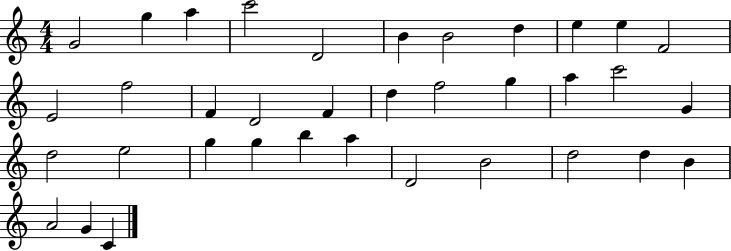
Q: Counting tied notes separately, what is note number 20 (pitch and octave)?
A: A5